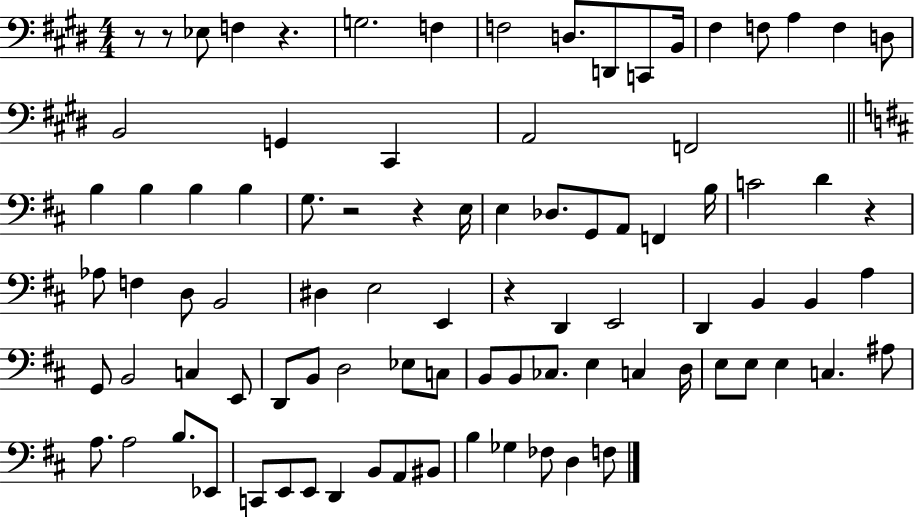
X:1
T:
M:4/4
L:1/8
K:E clef=bass
z z _E, =F,2 z3 | =G,6 =F,2 | =F,4 =D,3/2 =D,, =C,, B,,/2 | F,2 =F, A,2 =F,2 =D, |
B,,4 =G,,2 C,,2 | A,,4 =F,,4 ||
K:D clef=bass
B,2 B,2 B,2 B,2 | G,3/2 z4 z2 E,/2 | E,2 _D,3/2 G,, A,, =F,,2 B,/2 | =C4 D2 z2 |
_A, =F,2 D, B,,4 | ^D,2 E,4 E,,2 | z2 D,,2 E,,4 | D,,2 B,,2 B,,2 A,2 |
G,, B,,4 =C,2 E,, | D,, B,, D,4 _E, =C, | B,, B,, _C,3/2 E,2 =C,2 D,/2 | E, E, E,2 =C,3 ^A, |
A,3/2 A,4 B,3/2 _E,, | =C,, E,, E,, D,,2 B,, A,, ^B,, | B,2 _G,2 _F, D,2 =F, |]